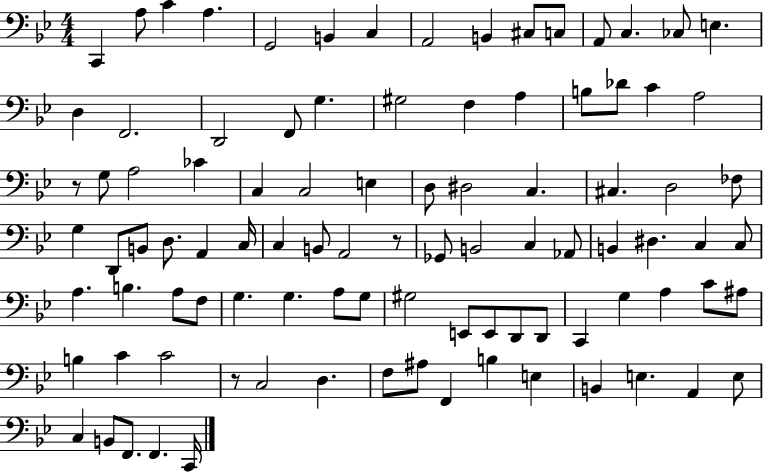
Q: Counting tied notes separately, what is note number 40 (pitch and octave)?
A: G3